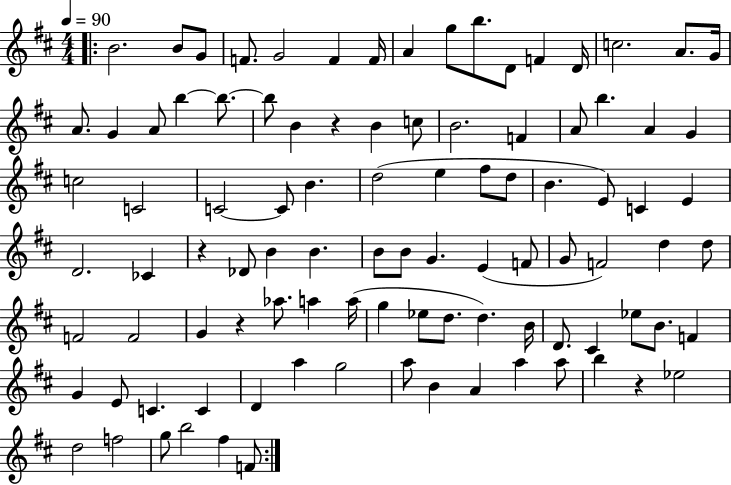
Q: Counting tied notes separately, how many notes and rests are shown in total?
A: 98